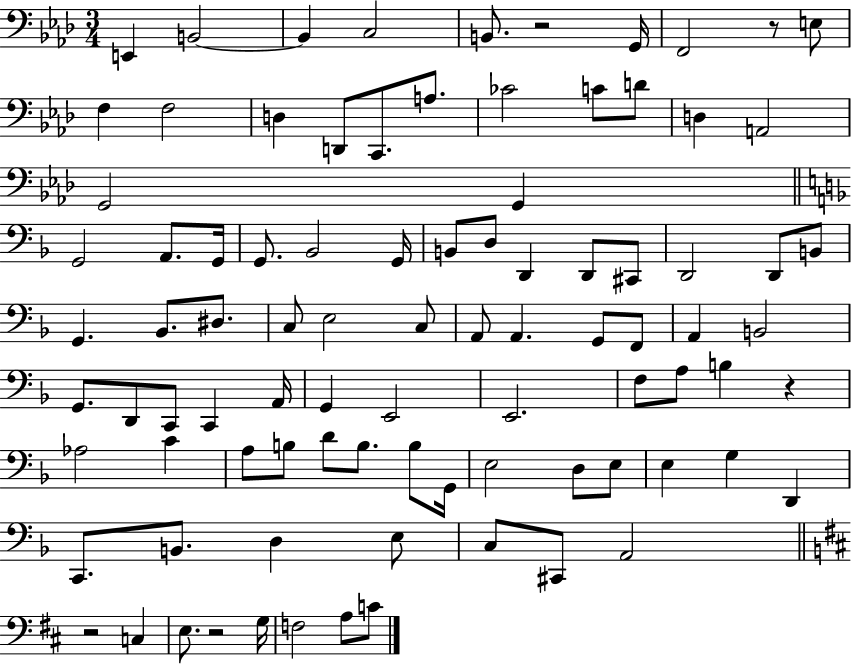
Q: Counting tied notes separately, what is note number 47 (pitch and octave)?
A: B2